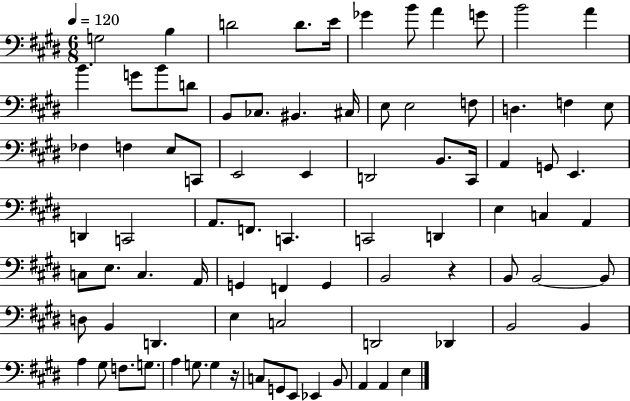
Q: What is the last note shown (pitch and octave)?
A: E3